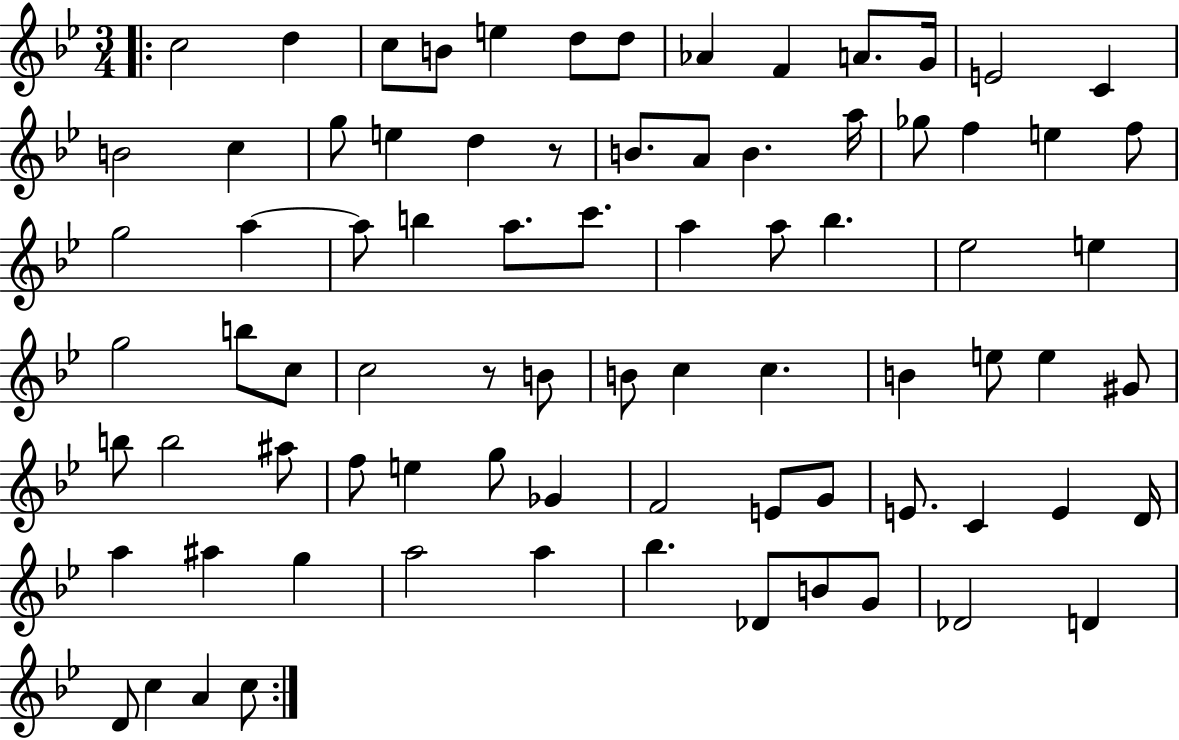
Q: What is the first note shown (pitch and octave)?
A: C5